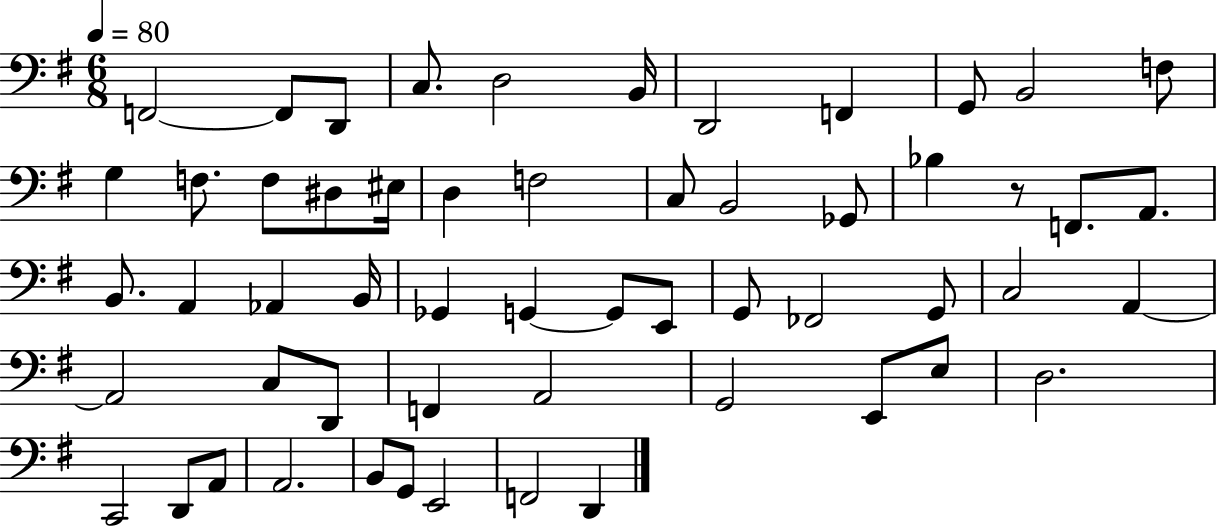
F2/h F2/e D2/e C3/e. D3/h B2/s D2/h F2/q G2/e B2/h F3/e G3/q F3/e. F3/e D#3/e E#3/s D3/q F3/h C3/e B2/h Gb2/e Bb3/q R/e F2/e. A2/e. B2/e. A2/q Ab2/q B2/s Gb2/q G2/q G2/e E2/e G2/e Fb2/h G2/e C3/h A2/q A2/h C3/e D2/e F2/q A2/h G2/h E2/e E3/e D3/h. C2/h D2/e A2/e A2/h. B2/e G2/e E2/h F2/h D2/q